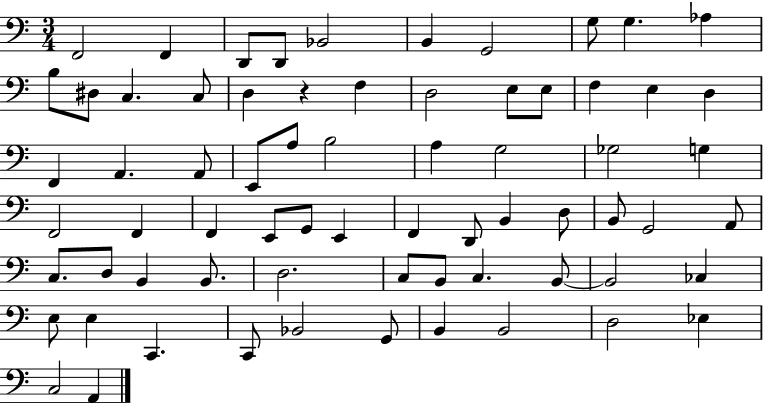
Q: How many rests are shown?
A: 1